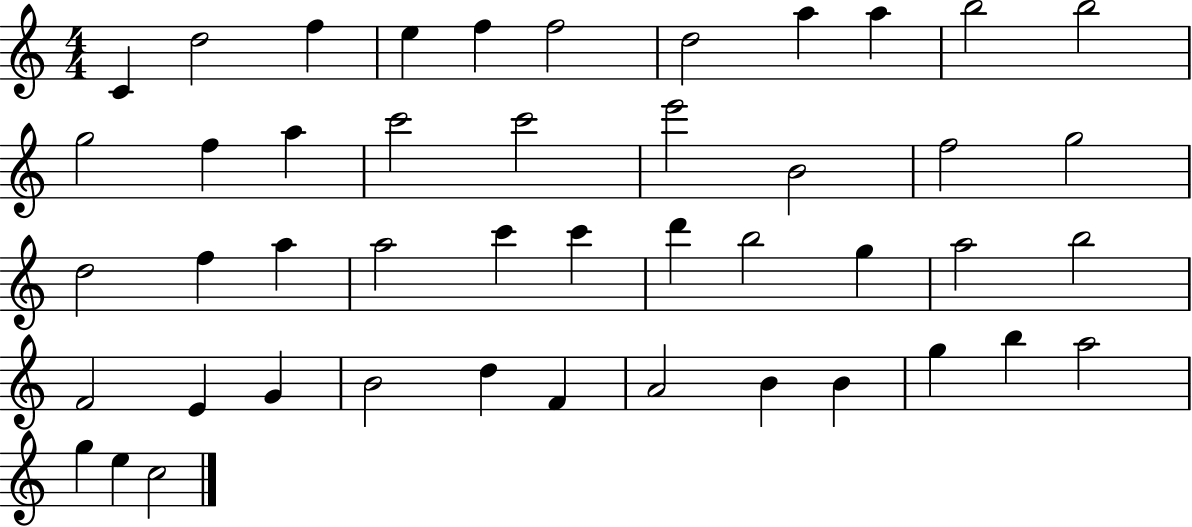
{
  \clef treble
  \numericTimeSignature
  \time 4/4
  \key c \major
  c'4 d''2 f''4 | e''4 f''4 f''2 | d''2 a''4 a''4 | b''2 b''2 | \break g''2 f''4 a''4 | c'''2 c'''2 | e'''2 b'2 | f''2 g''2 | \break d''2 f''4 a''4 | a''2 c'''4 c'''4 | d'''4 b''2 g''4 | a''2 b''2 | \break f'2 e'4 g'4 | b'2 d''4 f'4 | a'2 b'4 b'4 | g''4 b''4 a''2 | \break g''4 e''4 c''2 | \bar "|."
}